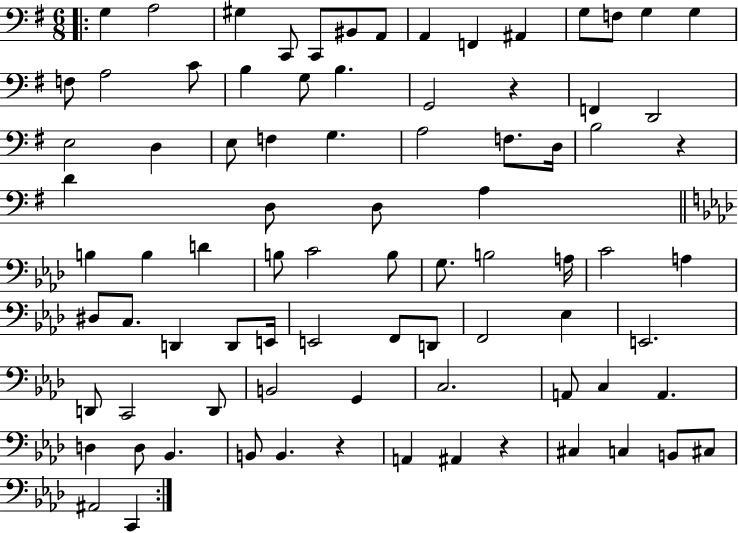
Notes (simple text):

G3/q A3/h G#3/q C2/e C2/e B#2/e A2/e A2/q F2/q A#2/q G3/e F3/e G3/q G3/q F3/e A3/h C4/e B3/q G3/e B3/q. G2/h R/q F2/q D2/h E3/h D3/q E3/e F3/q G3/q. A3/h F3/e. D3/s B3/h R/q D4/q D3/e D3/e A3/q B3/q B3/q D4/q B3/e C4/h B3/e G3/e. B3/h A3/s C4/h A3/q D#3/e C3/e. D2/q D2/e E2/s E2/h F2/e D2/e F2/h Eb3/q E2/h. D2/e C2/h D2/e B2/h G2/q C3/h. A2/e C3/q A2/q. D3/q D3/e Bb2/q. B2/e B2/q. R/q A2/q A#2/q R/q C#3/q C3/q B2/e C#3/e A#2/h C2/q